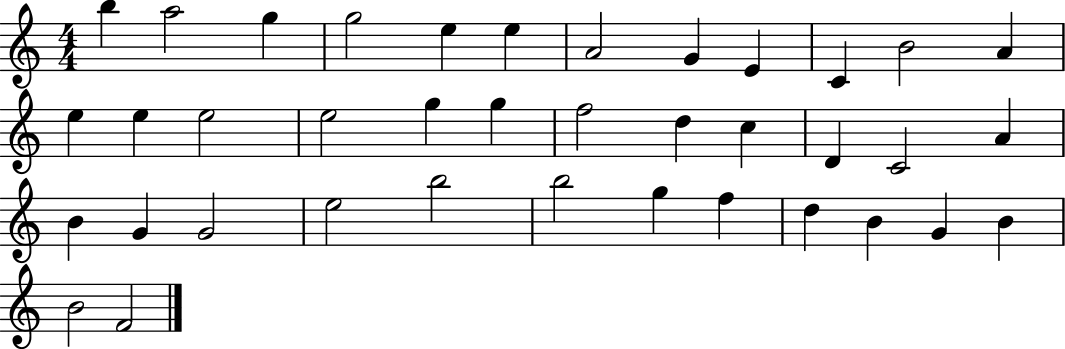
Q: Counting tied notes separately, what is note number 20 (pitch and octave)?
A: D5